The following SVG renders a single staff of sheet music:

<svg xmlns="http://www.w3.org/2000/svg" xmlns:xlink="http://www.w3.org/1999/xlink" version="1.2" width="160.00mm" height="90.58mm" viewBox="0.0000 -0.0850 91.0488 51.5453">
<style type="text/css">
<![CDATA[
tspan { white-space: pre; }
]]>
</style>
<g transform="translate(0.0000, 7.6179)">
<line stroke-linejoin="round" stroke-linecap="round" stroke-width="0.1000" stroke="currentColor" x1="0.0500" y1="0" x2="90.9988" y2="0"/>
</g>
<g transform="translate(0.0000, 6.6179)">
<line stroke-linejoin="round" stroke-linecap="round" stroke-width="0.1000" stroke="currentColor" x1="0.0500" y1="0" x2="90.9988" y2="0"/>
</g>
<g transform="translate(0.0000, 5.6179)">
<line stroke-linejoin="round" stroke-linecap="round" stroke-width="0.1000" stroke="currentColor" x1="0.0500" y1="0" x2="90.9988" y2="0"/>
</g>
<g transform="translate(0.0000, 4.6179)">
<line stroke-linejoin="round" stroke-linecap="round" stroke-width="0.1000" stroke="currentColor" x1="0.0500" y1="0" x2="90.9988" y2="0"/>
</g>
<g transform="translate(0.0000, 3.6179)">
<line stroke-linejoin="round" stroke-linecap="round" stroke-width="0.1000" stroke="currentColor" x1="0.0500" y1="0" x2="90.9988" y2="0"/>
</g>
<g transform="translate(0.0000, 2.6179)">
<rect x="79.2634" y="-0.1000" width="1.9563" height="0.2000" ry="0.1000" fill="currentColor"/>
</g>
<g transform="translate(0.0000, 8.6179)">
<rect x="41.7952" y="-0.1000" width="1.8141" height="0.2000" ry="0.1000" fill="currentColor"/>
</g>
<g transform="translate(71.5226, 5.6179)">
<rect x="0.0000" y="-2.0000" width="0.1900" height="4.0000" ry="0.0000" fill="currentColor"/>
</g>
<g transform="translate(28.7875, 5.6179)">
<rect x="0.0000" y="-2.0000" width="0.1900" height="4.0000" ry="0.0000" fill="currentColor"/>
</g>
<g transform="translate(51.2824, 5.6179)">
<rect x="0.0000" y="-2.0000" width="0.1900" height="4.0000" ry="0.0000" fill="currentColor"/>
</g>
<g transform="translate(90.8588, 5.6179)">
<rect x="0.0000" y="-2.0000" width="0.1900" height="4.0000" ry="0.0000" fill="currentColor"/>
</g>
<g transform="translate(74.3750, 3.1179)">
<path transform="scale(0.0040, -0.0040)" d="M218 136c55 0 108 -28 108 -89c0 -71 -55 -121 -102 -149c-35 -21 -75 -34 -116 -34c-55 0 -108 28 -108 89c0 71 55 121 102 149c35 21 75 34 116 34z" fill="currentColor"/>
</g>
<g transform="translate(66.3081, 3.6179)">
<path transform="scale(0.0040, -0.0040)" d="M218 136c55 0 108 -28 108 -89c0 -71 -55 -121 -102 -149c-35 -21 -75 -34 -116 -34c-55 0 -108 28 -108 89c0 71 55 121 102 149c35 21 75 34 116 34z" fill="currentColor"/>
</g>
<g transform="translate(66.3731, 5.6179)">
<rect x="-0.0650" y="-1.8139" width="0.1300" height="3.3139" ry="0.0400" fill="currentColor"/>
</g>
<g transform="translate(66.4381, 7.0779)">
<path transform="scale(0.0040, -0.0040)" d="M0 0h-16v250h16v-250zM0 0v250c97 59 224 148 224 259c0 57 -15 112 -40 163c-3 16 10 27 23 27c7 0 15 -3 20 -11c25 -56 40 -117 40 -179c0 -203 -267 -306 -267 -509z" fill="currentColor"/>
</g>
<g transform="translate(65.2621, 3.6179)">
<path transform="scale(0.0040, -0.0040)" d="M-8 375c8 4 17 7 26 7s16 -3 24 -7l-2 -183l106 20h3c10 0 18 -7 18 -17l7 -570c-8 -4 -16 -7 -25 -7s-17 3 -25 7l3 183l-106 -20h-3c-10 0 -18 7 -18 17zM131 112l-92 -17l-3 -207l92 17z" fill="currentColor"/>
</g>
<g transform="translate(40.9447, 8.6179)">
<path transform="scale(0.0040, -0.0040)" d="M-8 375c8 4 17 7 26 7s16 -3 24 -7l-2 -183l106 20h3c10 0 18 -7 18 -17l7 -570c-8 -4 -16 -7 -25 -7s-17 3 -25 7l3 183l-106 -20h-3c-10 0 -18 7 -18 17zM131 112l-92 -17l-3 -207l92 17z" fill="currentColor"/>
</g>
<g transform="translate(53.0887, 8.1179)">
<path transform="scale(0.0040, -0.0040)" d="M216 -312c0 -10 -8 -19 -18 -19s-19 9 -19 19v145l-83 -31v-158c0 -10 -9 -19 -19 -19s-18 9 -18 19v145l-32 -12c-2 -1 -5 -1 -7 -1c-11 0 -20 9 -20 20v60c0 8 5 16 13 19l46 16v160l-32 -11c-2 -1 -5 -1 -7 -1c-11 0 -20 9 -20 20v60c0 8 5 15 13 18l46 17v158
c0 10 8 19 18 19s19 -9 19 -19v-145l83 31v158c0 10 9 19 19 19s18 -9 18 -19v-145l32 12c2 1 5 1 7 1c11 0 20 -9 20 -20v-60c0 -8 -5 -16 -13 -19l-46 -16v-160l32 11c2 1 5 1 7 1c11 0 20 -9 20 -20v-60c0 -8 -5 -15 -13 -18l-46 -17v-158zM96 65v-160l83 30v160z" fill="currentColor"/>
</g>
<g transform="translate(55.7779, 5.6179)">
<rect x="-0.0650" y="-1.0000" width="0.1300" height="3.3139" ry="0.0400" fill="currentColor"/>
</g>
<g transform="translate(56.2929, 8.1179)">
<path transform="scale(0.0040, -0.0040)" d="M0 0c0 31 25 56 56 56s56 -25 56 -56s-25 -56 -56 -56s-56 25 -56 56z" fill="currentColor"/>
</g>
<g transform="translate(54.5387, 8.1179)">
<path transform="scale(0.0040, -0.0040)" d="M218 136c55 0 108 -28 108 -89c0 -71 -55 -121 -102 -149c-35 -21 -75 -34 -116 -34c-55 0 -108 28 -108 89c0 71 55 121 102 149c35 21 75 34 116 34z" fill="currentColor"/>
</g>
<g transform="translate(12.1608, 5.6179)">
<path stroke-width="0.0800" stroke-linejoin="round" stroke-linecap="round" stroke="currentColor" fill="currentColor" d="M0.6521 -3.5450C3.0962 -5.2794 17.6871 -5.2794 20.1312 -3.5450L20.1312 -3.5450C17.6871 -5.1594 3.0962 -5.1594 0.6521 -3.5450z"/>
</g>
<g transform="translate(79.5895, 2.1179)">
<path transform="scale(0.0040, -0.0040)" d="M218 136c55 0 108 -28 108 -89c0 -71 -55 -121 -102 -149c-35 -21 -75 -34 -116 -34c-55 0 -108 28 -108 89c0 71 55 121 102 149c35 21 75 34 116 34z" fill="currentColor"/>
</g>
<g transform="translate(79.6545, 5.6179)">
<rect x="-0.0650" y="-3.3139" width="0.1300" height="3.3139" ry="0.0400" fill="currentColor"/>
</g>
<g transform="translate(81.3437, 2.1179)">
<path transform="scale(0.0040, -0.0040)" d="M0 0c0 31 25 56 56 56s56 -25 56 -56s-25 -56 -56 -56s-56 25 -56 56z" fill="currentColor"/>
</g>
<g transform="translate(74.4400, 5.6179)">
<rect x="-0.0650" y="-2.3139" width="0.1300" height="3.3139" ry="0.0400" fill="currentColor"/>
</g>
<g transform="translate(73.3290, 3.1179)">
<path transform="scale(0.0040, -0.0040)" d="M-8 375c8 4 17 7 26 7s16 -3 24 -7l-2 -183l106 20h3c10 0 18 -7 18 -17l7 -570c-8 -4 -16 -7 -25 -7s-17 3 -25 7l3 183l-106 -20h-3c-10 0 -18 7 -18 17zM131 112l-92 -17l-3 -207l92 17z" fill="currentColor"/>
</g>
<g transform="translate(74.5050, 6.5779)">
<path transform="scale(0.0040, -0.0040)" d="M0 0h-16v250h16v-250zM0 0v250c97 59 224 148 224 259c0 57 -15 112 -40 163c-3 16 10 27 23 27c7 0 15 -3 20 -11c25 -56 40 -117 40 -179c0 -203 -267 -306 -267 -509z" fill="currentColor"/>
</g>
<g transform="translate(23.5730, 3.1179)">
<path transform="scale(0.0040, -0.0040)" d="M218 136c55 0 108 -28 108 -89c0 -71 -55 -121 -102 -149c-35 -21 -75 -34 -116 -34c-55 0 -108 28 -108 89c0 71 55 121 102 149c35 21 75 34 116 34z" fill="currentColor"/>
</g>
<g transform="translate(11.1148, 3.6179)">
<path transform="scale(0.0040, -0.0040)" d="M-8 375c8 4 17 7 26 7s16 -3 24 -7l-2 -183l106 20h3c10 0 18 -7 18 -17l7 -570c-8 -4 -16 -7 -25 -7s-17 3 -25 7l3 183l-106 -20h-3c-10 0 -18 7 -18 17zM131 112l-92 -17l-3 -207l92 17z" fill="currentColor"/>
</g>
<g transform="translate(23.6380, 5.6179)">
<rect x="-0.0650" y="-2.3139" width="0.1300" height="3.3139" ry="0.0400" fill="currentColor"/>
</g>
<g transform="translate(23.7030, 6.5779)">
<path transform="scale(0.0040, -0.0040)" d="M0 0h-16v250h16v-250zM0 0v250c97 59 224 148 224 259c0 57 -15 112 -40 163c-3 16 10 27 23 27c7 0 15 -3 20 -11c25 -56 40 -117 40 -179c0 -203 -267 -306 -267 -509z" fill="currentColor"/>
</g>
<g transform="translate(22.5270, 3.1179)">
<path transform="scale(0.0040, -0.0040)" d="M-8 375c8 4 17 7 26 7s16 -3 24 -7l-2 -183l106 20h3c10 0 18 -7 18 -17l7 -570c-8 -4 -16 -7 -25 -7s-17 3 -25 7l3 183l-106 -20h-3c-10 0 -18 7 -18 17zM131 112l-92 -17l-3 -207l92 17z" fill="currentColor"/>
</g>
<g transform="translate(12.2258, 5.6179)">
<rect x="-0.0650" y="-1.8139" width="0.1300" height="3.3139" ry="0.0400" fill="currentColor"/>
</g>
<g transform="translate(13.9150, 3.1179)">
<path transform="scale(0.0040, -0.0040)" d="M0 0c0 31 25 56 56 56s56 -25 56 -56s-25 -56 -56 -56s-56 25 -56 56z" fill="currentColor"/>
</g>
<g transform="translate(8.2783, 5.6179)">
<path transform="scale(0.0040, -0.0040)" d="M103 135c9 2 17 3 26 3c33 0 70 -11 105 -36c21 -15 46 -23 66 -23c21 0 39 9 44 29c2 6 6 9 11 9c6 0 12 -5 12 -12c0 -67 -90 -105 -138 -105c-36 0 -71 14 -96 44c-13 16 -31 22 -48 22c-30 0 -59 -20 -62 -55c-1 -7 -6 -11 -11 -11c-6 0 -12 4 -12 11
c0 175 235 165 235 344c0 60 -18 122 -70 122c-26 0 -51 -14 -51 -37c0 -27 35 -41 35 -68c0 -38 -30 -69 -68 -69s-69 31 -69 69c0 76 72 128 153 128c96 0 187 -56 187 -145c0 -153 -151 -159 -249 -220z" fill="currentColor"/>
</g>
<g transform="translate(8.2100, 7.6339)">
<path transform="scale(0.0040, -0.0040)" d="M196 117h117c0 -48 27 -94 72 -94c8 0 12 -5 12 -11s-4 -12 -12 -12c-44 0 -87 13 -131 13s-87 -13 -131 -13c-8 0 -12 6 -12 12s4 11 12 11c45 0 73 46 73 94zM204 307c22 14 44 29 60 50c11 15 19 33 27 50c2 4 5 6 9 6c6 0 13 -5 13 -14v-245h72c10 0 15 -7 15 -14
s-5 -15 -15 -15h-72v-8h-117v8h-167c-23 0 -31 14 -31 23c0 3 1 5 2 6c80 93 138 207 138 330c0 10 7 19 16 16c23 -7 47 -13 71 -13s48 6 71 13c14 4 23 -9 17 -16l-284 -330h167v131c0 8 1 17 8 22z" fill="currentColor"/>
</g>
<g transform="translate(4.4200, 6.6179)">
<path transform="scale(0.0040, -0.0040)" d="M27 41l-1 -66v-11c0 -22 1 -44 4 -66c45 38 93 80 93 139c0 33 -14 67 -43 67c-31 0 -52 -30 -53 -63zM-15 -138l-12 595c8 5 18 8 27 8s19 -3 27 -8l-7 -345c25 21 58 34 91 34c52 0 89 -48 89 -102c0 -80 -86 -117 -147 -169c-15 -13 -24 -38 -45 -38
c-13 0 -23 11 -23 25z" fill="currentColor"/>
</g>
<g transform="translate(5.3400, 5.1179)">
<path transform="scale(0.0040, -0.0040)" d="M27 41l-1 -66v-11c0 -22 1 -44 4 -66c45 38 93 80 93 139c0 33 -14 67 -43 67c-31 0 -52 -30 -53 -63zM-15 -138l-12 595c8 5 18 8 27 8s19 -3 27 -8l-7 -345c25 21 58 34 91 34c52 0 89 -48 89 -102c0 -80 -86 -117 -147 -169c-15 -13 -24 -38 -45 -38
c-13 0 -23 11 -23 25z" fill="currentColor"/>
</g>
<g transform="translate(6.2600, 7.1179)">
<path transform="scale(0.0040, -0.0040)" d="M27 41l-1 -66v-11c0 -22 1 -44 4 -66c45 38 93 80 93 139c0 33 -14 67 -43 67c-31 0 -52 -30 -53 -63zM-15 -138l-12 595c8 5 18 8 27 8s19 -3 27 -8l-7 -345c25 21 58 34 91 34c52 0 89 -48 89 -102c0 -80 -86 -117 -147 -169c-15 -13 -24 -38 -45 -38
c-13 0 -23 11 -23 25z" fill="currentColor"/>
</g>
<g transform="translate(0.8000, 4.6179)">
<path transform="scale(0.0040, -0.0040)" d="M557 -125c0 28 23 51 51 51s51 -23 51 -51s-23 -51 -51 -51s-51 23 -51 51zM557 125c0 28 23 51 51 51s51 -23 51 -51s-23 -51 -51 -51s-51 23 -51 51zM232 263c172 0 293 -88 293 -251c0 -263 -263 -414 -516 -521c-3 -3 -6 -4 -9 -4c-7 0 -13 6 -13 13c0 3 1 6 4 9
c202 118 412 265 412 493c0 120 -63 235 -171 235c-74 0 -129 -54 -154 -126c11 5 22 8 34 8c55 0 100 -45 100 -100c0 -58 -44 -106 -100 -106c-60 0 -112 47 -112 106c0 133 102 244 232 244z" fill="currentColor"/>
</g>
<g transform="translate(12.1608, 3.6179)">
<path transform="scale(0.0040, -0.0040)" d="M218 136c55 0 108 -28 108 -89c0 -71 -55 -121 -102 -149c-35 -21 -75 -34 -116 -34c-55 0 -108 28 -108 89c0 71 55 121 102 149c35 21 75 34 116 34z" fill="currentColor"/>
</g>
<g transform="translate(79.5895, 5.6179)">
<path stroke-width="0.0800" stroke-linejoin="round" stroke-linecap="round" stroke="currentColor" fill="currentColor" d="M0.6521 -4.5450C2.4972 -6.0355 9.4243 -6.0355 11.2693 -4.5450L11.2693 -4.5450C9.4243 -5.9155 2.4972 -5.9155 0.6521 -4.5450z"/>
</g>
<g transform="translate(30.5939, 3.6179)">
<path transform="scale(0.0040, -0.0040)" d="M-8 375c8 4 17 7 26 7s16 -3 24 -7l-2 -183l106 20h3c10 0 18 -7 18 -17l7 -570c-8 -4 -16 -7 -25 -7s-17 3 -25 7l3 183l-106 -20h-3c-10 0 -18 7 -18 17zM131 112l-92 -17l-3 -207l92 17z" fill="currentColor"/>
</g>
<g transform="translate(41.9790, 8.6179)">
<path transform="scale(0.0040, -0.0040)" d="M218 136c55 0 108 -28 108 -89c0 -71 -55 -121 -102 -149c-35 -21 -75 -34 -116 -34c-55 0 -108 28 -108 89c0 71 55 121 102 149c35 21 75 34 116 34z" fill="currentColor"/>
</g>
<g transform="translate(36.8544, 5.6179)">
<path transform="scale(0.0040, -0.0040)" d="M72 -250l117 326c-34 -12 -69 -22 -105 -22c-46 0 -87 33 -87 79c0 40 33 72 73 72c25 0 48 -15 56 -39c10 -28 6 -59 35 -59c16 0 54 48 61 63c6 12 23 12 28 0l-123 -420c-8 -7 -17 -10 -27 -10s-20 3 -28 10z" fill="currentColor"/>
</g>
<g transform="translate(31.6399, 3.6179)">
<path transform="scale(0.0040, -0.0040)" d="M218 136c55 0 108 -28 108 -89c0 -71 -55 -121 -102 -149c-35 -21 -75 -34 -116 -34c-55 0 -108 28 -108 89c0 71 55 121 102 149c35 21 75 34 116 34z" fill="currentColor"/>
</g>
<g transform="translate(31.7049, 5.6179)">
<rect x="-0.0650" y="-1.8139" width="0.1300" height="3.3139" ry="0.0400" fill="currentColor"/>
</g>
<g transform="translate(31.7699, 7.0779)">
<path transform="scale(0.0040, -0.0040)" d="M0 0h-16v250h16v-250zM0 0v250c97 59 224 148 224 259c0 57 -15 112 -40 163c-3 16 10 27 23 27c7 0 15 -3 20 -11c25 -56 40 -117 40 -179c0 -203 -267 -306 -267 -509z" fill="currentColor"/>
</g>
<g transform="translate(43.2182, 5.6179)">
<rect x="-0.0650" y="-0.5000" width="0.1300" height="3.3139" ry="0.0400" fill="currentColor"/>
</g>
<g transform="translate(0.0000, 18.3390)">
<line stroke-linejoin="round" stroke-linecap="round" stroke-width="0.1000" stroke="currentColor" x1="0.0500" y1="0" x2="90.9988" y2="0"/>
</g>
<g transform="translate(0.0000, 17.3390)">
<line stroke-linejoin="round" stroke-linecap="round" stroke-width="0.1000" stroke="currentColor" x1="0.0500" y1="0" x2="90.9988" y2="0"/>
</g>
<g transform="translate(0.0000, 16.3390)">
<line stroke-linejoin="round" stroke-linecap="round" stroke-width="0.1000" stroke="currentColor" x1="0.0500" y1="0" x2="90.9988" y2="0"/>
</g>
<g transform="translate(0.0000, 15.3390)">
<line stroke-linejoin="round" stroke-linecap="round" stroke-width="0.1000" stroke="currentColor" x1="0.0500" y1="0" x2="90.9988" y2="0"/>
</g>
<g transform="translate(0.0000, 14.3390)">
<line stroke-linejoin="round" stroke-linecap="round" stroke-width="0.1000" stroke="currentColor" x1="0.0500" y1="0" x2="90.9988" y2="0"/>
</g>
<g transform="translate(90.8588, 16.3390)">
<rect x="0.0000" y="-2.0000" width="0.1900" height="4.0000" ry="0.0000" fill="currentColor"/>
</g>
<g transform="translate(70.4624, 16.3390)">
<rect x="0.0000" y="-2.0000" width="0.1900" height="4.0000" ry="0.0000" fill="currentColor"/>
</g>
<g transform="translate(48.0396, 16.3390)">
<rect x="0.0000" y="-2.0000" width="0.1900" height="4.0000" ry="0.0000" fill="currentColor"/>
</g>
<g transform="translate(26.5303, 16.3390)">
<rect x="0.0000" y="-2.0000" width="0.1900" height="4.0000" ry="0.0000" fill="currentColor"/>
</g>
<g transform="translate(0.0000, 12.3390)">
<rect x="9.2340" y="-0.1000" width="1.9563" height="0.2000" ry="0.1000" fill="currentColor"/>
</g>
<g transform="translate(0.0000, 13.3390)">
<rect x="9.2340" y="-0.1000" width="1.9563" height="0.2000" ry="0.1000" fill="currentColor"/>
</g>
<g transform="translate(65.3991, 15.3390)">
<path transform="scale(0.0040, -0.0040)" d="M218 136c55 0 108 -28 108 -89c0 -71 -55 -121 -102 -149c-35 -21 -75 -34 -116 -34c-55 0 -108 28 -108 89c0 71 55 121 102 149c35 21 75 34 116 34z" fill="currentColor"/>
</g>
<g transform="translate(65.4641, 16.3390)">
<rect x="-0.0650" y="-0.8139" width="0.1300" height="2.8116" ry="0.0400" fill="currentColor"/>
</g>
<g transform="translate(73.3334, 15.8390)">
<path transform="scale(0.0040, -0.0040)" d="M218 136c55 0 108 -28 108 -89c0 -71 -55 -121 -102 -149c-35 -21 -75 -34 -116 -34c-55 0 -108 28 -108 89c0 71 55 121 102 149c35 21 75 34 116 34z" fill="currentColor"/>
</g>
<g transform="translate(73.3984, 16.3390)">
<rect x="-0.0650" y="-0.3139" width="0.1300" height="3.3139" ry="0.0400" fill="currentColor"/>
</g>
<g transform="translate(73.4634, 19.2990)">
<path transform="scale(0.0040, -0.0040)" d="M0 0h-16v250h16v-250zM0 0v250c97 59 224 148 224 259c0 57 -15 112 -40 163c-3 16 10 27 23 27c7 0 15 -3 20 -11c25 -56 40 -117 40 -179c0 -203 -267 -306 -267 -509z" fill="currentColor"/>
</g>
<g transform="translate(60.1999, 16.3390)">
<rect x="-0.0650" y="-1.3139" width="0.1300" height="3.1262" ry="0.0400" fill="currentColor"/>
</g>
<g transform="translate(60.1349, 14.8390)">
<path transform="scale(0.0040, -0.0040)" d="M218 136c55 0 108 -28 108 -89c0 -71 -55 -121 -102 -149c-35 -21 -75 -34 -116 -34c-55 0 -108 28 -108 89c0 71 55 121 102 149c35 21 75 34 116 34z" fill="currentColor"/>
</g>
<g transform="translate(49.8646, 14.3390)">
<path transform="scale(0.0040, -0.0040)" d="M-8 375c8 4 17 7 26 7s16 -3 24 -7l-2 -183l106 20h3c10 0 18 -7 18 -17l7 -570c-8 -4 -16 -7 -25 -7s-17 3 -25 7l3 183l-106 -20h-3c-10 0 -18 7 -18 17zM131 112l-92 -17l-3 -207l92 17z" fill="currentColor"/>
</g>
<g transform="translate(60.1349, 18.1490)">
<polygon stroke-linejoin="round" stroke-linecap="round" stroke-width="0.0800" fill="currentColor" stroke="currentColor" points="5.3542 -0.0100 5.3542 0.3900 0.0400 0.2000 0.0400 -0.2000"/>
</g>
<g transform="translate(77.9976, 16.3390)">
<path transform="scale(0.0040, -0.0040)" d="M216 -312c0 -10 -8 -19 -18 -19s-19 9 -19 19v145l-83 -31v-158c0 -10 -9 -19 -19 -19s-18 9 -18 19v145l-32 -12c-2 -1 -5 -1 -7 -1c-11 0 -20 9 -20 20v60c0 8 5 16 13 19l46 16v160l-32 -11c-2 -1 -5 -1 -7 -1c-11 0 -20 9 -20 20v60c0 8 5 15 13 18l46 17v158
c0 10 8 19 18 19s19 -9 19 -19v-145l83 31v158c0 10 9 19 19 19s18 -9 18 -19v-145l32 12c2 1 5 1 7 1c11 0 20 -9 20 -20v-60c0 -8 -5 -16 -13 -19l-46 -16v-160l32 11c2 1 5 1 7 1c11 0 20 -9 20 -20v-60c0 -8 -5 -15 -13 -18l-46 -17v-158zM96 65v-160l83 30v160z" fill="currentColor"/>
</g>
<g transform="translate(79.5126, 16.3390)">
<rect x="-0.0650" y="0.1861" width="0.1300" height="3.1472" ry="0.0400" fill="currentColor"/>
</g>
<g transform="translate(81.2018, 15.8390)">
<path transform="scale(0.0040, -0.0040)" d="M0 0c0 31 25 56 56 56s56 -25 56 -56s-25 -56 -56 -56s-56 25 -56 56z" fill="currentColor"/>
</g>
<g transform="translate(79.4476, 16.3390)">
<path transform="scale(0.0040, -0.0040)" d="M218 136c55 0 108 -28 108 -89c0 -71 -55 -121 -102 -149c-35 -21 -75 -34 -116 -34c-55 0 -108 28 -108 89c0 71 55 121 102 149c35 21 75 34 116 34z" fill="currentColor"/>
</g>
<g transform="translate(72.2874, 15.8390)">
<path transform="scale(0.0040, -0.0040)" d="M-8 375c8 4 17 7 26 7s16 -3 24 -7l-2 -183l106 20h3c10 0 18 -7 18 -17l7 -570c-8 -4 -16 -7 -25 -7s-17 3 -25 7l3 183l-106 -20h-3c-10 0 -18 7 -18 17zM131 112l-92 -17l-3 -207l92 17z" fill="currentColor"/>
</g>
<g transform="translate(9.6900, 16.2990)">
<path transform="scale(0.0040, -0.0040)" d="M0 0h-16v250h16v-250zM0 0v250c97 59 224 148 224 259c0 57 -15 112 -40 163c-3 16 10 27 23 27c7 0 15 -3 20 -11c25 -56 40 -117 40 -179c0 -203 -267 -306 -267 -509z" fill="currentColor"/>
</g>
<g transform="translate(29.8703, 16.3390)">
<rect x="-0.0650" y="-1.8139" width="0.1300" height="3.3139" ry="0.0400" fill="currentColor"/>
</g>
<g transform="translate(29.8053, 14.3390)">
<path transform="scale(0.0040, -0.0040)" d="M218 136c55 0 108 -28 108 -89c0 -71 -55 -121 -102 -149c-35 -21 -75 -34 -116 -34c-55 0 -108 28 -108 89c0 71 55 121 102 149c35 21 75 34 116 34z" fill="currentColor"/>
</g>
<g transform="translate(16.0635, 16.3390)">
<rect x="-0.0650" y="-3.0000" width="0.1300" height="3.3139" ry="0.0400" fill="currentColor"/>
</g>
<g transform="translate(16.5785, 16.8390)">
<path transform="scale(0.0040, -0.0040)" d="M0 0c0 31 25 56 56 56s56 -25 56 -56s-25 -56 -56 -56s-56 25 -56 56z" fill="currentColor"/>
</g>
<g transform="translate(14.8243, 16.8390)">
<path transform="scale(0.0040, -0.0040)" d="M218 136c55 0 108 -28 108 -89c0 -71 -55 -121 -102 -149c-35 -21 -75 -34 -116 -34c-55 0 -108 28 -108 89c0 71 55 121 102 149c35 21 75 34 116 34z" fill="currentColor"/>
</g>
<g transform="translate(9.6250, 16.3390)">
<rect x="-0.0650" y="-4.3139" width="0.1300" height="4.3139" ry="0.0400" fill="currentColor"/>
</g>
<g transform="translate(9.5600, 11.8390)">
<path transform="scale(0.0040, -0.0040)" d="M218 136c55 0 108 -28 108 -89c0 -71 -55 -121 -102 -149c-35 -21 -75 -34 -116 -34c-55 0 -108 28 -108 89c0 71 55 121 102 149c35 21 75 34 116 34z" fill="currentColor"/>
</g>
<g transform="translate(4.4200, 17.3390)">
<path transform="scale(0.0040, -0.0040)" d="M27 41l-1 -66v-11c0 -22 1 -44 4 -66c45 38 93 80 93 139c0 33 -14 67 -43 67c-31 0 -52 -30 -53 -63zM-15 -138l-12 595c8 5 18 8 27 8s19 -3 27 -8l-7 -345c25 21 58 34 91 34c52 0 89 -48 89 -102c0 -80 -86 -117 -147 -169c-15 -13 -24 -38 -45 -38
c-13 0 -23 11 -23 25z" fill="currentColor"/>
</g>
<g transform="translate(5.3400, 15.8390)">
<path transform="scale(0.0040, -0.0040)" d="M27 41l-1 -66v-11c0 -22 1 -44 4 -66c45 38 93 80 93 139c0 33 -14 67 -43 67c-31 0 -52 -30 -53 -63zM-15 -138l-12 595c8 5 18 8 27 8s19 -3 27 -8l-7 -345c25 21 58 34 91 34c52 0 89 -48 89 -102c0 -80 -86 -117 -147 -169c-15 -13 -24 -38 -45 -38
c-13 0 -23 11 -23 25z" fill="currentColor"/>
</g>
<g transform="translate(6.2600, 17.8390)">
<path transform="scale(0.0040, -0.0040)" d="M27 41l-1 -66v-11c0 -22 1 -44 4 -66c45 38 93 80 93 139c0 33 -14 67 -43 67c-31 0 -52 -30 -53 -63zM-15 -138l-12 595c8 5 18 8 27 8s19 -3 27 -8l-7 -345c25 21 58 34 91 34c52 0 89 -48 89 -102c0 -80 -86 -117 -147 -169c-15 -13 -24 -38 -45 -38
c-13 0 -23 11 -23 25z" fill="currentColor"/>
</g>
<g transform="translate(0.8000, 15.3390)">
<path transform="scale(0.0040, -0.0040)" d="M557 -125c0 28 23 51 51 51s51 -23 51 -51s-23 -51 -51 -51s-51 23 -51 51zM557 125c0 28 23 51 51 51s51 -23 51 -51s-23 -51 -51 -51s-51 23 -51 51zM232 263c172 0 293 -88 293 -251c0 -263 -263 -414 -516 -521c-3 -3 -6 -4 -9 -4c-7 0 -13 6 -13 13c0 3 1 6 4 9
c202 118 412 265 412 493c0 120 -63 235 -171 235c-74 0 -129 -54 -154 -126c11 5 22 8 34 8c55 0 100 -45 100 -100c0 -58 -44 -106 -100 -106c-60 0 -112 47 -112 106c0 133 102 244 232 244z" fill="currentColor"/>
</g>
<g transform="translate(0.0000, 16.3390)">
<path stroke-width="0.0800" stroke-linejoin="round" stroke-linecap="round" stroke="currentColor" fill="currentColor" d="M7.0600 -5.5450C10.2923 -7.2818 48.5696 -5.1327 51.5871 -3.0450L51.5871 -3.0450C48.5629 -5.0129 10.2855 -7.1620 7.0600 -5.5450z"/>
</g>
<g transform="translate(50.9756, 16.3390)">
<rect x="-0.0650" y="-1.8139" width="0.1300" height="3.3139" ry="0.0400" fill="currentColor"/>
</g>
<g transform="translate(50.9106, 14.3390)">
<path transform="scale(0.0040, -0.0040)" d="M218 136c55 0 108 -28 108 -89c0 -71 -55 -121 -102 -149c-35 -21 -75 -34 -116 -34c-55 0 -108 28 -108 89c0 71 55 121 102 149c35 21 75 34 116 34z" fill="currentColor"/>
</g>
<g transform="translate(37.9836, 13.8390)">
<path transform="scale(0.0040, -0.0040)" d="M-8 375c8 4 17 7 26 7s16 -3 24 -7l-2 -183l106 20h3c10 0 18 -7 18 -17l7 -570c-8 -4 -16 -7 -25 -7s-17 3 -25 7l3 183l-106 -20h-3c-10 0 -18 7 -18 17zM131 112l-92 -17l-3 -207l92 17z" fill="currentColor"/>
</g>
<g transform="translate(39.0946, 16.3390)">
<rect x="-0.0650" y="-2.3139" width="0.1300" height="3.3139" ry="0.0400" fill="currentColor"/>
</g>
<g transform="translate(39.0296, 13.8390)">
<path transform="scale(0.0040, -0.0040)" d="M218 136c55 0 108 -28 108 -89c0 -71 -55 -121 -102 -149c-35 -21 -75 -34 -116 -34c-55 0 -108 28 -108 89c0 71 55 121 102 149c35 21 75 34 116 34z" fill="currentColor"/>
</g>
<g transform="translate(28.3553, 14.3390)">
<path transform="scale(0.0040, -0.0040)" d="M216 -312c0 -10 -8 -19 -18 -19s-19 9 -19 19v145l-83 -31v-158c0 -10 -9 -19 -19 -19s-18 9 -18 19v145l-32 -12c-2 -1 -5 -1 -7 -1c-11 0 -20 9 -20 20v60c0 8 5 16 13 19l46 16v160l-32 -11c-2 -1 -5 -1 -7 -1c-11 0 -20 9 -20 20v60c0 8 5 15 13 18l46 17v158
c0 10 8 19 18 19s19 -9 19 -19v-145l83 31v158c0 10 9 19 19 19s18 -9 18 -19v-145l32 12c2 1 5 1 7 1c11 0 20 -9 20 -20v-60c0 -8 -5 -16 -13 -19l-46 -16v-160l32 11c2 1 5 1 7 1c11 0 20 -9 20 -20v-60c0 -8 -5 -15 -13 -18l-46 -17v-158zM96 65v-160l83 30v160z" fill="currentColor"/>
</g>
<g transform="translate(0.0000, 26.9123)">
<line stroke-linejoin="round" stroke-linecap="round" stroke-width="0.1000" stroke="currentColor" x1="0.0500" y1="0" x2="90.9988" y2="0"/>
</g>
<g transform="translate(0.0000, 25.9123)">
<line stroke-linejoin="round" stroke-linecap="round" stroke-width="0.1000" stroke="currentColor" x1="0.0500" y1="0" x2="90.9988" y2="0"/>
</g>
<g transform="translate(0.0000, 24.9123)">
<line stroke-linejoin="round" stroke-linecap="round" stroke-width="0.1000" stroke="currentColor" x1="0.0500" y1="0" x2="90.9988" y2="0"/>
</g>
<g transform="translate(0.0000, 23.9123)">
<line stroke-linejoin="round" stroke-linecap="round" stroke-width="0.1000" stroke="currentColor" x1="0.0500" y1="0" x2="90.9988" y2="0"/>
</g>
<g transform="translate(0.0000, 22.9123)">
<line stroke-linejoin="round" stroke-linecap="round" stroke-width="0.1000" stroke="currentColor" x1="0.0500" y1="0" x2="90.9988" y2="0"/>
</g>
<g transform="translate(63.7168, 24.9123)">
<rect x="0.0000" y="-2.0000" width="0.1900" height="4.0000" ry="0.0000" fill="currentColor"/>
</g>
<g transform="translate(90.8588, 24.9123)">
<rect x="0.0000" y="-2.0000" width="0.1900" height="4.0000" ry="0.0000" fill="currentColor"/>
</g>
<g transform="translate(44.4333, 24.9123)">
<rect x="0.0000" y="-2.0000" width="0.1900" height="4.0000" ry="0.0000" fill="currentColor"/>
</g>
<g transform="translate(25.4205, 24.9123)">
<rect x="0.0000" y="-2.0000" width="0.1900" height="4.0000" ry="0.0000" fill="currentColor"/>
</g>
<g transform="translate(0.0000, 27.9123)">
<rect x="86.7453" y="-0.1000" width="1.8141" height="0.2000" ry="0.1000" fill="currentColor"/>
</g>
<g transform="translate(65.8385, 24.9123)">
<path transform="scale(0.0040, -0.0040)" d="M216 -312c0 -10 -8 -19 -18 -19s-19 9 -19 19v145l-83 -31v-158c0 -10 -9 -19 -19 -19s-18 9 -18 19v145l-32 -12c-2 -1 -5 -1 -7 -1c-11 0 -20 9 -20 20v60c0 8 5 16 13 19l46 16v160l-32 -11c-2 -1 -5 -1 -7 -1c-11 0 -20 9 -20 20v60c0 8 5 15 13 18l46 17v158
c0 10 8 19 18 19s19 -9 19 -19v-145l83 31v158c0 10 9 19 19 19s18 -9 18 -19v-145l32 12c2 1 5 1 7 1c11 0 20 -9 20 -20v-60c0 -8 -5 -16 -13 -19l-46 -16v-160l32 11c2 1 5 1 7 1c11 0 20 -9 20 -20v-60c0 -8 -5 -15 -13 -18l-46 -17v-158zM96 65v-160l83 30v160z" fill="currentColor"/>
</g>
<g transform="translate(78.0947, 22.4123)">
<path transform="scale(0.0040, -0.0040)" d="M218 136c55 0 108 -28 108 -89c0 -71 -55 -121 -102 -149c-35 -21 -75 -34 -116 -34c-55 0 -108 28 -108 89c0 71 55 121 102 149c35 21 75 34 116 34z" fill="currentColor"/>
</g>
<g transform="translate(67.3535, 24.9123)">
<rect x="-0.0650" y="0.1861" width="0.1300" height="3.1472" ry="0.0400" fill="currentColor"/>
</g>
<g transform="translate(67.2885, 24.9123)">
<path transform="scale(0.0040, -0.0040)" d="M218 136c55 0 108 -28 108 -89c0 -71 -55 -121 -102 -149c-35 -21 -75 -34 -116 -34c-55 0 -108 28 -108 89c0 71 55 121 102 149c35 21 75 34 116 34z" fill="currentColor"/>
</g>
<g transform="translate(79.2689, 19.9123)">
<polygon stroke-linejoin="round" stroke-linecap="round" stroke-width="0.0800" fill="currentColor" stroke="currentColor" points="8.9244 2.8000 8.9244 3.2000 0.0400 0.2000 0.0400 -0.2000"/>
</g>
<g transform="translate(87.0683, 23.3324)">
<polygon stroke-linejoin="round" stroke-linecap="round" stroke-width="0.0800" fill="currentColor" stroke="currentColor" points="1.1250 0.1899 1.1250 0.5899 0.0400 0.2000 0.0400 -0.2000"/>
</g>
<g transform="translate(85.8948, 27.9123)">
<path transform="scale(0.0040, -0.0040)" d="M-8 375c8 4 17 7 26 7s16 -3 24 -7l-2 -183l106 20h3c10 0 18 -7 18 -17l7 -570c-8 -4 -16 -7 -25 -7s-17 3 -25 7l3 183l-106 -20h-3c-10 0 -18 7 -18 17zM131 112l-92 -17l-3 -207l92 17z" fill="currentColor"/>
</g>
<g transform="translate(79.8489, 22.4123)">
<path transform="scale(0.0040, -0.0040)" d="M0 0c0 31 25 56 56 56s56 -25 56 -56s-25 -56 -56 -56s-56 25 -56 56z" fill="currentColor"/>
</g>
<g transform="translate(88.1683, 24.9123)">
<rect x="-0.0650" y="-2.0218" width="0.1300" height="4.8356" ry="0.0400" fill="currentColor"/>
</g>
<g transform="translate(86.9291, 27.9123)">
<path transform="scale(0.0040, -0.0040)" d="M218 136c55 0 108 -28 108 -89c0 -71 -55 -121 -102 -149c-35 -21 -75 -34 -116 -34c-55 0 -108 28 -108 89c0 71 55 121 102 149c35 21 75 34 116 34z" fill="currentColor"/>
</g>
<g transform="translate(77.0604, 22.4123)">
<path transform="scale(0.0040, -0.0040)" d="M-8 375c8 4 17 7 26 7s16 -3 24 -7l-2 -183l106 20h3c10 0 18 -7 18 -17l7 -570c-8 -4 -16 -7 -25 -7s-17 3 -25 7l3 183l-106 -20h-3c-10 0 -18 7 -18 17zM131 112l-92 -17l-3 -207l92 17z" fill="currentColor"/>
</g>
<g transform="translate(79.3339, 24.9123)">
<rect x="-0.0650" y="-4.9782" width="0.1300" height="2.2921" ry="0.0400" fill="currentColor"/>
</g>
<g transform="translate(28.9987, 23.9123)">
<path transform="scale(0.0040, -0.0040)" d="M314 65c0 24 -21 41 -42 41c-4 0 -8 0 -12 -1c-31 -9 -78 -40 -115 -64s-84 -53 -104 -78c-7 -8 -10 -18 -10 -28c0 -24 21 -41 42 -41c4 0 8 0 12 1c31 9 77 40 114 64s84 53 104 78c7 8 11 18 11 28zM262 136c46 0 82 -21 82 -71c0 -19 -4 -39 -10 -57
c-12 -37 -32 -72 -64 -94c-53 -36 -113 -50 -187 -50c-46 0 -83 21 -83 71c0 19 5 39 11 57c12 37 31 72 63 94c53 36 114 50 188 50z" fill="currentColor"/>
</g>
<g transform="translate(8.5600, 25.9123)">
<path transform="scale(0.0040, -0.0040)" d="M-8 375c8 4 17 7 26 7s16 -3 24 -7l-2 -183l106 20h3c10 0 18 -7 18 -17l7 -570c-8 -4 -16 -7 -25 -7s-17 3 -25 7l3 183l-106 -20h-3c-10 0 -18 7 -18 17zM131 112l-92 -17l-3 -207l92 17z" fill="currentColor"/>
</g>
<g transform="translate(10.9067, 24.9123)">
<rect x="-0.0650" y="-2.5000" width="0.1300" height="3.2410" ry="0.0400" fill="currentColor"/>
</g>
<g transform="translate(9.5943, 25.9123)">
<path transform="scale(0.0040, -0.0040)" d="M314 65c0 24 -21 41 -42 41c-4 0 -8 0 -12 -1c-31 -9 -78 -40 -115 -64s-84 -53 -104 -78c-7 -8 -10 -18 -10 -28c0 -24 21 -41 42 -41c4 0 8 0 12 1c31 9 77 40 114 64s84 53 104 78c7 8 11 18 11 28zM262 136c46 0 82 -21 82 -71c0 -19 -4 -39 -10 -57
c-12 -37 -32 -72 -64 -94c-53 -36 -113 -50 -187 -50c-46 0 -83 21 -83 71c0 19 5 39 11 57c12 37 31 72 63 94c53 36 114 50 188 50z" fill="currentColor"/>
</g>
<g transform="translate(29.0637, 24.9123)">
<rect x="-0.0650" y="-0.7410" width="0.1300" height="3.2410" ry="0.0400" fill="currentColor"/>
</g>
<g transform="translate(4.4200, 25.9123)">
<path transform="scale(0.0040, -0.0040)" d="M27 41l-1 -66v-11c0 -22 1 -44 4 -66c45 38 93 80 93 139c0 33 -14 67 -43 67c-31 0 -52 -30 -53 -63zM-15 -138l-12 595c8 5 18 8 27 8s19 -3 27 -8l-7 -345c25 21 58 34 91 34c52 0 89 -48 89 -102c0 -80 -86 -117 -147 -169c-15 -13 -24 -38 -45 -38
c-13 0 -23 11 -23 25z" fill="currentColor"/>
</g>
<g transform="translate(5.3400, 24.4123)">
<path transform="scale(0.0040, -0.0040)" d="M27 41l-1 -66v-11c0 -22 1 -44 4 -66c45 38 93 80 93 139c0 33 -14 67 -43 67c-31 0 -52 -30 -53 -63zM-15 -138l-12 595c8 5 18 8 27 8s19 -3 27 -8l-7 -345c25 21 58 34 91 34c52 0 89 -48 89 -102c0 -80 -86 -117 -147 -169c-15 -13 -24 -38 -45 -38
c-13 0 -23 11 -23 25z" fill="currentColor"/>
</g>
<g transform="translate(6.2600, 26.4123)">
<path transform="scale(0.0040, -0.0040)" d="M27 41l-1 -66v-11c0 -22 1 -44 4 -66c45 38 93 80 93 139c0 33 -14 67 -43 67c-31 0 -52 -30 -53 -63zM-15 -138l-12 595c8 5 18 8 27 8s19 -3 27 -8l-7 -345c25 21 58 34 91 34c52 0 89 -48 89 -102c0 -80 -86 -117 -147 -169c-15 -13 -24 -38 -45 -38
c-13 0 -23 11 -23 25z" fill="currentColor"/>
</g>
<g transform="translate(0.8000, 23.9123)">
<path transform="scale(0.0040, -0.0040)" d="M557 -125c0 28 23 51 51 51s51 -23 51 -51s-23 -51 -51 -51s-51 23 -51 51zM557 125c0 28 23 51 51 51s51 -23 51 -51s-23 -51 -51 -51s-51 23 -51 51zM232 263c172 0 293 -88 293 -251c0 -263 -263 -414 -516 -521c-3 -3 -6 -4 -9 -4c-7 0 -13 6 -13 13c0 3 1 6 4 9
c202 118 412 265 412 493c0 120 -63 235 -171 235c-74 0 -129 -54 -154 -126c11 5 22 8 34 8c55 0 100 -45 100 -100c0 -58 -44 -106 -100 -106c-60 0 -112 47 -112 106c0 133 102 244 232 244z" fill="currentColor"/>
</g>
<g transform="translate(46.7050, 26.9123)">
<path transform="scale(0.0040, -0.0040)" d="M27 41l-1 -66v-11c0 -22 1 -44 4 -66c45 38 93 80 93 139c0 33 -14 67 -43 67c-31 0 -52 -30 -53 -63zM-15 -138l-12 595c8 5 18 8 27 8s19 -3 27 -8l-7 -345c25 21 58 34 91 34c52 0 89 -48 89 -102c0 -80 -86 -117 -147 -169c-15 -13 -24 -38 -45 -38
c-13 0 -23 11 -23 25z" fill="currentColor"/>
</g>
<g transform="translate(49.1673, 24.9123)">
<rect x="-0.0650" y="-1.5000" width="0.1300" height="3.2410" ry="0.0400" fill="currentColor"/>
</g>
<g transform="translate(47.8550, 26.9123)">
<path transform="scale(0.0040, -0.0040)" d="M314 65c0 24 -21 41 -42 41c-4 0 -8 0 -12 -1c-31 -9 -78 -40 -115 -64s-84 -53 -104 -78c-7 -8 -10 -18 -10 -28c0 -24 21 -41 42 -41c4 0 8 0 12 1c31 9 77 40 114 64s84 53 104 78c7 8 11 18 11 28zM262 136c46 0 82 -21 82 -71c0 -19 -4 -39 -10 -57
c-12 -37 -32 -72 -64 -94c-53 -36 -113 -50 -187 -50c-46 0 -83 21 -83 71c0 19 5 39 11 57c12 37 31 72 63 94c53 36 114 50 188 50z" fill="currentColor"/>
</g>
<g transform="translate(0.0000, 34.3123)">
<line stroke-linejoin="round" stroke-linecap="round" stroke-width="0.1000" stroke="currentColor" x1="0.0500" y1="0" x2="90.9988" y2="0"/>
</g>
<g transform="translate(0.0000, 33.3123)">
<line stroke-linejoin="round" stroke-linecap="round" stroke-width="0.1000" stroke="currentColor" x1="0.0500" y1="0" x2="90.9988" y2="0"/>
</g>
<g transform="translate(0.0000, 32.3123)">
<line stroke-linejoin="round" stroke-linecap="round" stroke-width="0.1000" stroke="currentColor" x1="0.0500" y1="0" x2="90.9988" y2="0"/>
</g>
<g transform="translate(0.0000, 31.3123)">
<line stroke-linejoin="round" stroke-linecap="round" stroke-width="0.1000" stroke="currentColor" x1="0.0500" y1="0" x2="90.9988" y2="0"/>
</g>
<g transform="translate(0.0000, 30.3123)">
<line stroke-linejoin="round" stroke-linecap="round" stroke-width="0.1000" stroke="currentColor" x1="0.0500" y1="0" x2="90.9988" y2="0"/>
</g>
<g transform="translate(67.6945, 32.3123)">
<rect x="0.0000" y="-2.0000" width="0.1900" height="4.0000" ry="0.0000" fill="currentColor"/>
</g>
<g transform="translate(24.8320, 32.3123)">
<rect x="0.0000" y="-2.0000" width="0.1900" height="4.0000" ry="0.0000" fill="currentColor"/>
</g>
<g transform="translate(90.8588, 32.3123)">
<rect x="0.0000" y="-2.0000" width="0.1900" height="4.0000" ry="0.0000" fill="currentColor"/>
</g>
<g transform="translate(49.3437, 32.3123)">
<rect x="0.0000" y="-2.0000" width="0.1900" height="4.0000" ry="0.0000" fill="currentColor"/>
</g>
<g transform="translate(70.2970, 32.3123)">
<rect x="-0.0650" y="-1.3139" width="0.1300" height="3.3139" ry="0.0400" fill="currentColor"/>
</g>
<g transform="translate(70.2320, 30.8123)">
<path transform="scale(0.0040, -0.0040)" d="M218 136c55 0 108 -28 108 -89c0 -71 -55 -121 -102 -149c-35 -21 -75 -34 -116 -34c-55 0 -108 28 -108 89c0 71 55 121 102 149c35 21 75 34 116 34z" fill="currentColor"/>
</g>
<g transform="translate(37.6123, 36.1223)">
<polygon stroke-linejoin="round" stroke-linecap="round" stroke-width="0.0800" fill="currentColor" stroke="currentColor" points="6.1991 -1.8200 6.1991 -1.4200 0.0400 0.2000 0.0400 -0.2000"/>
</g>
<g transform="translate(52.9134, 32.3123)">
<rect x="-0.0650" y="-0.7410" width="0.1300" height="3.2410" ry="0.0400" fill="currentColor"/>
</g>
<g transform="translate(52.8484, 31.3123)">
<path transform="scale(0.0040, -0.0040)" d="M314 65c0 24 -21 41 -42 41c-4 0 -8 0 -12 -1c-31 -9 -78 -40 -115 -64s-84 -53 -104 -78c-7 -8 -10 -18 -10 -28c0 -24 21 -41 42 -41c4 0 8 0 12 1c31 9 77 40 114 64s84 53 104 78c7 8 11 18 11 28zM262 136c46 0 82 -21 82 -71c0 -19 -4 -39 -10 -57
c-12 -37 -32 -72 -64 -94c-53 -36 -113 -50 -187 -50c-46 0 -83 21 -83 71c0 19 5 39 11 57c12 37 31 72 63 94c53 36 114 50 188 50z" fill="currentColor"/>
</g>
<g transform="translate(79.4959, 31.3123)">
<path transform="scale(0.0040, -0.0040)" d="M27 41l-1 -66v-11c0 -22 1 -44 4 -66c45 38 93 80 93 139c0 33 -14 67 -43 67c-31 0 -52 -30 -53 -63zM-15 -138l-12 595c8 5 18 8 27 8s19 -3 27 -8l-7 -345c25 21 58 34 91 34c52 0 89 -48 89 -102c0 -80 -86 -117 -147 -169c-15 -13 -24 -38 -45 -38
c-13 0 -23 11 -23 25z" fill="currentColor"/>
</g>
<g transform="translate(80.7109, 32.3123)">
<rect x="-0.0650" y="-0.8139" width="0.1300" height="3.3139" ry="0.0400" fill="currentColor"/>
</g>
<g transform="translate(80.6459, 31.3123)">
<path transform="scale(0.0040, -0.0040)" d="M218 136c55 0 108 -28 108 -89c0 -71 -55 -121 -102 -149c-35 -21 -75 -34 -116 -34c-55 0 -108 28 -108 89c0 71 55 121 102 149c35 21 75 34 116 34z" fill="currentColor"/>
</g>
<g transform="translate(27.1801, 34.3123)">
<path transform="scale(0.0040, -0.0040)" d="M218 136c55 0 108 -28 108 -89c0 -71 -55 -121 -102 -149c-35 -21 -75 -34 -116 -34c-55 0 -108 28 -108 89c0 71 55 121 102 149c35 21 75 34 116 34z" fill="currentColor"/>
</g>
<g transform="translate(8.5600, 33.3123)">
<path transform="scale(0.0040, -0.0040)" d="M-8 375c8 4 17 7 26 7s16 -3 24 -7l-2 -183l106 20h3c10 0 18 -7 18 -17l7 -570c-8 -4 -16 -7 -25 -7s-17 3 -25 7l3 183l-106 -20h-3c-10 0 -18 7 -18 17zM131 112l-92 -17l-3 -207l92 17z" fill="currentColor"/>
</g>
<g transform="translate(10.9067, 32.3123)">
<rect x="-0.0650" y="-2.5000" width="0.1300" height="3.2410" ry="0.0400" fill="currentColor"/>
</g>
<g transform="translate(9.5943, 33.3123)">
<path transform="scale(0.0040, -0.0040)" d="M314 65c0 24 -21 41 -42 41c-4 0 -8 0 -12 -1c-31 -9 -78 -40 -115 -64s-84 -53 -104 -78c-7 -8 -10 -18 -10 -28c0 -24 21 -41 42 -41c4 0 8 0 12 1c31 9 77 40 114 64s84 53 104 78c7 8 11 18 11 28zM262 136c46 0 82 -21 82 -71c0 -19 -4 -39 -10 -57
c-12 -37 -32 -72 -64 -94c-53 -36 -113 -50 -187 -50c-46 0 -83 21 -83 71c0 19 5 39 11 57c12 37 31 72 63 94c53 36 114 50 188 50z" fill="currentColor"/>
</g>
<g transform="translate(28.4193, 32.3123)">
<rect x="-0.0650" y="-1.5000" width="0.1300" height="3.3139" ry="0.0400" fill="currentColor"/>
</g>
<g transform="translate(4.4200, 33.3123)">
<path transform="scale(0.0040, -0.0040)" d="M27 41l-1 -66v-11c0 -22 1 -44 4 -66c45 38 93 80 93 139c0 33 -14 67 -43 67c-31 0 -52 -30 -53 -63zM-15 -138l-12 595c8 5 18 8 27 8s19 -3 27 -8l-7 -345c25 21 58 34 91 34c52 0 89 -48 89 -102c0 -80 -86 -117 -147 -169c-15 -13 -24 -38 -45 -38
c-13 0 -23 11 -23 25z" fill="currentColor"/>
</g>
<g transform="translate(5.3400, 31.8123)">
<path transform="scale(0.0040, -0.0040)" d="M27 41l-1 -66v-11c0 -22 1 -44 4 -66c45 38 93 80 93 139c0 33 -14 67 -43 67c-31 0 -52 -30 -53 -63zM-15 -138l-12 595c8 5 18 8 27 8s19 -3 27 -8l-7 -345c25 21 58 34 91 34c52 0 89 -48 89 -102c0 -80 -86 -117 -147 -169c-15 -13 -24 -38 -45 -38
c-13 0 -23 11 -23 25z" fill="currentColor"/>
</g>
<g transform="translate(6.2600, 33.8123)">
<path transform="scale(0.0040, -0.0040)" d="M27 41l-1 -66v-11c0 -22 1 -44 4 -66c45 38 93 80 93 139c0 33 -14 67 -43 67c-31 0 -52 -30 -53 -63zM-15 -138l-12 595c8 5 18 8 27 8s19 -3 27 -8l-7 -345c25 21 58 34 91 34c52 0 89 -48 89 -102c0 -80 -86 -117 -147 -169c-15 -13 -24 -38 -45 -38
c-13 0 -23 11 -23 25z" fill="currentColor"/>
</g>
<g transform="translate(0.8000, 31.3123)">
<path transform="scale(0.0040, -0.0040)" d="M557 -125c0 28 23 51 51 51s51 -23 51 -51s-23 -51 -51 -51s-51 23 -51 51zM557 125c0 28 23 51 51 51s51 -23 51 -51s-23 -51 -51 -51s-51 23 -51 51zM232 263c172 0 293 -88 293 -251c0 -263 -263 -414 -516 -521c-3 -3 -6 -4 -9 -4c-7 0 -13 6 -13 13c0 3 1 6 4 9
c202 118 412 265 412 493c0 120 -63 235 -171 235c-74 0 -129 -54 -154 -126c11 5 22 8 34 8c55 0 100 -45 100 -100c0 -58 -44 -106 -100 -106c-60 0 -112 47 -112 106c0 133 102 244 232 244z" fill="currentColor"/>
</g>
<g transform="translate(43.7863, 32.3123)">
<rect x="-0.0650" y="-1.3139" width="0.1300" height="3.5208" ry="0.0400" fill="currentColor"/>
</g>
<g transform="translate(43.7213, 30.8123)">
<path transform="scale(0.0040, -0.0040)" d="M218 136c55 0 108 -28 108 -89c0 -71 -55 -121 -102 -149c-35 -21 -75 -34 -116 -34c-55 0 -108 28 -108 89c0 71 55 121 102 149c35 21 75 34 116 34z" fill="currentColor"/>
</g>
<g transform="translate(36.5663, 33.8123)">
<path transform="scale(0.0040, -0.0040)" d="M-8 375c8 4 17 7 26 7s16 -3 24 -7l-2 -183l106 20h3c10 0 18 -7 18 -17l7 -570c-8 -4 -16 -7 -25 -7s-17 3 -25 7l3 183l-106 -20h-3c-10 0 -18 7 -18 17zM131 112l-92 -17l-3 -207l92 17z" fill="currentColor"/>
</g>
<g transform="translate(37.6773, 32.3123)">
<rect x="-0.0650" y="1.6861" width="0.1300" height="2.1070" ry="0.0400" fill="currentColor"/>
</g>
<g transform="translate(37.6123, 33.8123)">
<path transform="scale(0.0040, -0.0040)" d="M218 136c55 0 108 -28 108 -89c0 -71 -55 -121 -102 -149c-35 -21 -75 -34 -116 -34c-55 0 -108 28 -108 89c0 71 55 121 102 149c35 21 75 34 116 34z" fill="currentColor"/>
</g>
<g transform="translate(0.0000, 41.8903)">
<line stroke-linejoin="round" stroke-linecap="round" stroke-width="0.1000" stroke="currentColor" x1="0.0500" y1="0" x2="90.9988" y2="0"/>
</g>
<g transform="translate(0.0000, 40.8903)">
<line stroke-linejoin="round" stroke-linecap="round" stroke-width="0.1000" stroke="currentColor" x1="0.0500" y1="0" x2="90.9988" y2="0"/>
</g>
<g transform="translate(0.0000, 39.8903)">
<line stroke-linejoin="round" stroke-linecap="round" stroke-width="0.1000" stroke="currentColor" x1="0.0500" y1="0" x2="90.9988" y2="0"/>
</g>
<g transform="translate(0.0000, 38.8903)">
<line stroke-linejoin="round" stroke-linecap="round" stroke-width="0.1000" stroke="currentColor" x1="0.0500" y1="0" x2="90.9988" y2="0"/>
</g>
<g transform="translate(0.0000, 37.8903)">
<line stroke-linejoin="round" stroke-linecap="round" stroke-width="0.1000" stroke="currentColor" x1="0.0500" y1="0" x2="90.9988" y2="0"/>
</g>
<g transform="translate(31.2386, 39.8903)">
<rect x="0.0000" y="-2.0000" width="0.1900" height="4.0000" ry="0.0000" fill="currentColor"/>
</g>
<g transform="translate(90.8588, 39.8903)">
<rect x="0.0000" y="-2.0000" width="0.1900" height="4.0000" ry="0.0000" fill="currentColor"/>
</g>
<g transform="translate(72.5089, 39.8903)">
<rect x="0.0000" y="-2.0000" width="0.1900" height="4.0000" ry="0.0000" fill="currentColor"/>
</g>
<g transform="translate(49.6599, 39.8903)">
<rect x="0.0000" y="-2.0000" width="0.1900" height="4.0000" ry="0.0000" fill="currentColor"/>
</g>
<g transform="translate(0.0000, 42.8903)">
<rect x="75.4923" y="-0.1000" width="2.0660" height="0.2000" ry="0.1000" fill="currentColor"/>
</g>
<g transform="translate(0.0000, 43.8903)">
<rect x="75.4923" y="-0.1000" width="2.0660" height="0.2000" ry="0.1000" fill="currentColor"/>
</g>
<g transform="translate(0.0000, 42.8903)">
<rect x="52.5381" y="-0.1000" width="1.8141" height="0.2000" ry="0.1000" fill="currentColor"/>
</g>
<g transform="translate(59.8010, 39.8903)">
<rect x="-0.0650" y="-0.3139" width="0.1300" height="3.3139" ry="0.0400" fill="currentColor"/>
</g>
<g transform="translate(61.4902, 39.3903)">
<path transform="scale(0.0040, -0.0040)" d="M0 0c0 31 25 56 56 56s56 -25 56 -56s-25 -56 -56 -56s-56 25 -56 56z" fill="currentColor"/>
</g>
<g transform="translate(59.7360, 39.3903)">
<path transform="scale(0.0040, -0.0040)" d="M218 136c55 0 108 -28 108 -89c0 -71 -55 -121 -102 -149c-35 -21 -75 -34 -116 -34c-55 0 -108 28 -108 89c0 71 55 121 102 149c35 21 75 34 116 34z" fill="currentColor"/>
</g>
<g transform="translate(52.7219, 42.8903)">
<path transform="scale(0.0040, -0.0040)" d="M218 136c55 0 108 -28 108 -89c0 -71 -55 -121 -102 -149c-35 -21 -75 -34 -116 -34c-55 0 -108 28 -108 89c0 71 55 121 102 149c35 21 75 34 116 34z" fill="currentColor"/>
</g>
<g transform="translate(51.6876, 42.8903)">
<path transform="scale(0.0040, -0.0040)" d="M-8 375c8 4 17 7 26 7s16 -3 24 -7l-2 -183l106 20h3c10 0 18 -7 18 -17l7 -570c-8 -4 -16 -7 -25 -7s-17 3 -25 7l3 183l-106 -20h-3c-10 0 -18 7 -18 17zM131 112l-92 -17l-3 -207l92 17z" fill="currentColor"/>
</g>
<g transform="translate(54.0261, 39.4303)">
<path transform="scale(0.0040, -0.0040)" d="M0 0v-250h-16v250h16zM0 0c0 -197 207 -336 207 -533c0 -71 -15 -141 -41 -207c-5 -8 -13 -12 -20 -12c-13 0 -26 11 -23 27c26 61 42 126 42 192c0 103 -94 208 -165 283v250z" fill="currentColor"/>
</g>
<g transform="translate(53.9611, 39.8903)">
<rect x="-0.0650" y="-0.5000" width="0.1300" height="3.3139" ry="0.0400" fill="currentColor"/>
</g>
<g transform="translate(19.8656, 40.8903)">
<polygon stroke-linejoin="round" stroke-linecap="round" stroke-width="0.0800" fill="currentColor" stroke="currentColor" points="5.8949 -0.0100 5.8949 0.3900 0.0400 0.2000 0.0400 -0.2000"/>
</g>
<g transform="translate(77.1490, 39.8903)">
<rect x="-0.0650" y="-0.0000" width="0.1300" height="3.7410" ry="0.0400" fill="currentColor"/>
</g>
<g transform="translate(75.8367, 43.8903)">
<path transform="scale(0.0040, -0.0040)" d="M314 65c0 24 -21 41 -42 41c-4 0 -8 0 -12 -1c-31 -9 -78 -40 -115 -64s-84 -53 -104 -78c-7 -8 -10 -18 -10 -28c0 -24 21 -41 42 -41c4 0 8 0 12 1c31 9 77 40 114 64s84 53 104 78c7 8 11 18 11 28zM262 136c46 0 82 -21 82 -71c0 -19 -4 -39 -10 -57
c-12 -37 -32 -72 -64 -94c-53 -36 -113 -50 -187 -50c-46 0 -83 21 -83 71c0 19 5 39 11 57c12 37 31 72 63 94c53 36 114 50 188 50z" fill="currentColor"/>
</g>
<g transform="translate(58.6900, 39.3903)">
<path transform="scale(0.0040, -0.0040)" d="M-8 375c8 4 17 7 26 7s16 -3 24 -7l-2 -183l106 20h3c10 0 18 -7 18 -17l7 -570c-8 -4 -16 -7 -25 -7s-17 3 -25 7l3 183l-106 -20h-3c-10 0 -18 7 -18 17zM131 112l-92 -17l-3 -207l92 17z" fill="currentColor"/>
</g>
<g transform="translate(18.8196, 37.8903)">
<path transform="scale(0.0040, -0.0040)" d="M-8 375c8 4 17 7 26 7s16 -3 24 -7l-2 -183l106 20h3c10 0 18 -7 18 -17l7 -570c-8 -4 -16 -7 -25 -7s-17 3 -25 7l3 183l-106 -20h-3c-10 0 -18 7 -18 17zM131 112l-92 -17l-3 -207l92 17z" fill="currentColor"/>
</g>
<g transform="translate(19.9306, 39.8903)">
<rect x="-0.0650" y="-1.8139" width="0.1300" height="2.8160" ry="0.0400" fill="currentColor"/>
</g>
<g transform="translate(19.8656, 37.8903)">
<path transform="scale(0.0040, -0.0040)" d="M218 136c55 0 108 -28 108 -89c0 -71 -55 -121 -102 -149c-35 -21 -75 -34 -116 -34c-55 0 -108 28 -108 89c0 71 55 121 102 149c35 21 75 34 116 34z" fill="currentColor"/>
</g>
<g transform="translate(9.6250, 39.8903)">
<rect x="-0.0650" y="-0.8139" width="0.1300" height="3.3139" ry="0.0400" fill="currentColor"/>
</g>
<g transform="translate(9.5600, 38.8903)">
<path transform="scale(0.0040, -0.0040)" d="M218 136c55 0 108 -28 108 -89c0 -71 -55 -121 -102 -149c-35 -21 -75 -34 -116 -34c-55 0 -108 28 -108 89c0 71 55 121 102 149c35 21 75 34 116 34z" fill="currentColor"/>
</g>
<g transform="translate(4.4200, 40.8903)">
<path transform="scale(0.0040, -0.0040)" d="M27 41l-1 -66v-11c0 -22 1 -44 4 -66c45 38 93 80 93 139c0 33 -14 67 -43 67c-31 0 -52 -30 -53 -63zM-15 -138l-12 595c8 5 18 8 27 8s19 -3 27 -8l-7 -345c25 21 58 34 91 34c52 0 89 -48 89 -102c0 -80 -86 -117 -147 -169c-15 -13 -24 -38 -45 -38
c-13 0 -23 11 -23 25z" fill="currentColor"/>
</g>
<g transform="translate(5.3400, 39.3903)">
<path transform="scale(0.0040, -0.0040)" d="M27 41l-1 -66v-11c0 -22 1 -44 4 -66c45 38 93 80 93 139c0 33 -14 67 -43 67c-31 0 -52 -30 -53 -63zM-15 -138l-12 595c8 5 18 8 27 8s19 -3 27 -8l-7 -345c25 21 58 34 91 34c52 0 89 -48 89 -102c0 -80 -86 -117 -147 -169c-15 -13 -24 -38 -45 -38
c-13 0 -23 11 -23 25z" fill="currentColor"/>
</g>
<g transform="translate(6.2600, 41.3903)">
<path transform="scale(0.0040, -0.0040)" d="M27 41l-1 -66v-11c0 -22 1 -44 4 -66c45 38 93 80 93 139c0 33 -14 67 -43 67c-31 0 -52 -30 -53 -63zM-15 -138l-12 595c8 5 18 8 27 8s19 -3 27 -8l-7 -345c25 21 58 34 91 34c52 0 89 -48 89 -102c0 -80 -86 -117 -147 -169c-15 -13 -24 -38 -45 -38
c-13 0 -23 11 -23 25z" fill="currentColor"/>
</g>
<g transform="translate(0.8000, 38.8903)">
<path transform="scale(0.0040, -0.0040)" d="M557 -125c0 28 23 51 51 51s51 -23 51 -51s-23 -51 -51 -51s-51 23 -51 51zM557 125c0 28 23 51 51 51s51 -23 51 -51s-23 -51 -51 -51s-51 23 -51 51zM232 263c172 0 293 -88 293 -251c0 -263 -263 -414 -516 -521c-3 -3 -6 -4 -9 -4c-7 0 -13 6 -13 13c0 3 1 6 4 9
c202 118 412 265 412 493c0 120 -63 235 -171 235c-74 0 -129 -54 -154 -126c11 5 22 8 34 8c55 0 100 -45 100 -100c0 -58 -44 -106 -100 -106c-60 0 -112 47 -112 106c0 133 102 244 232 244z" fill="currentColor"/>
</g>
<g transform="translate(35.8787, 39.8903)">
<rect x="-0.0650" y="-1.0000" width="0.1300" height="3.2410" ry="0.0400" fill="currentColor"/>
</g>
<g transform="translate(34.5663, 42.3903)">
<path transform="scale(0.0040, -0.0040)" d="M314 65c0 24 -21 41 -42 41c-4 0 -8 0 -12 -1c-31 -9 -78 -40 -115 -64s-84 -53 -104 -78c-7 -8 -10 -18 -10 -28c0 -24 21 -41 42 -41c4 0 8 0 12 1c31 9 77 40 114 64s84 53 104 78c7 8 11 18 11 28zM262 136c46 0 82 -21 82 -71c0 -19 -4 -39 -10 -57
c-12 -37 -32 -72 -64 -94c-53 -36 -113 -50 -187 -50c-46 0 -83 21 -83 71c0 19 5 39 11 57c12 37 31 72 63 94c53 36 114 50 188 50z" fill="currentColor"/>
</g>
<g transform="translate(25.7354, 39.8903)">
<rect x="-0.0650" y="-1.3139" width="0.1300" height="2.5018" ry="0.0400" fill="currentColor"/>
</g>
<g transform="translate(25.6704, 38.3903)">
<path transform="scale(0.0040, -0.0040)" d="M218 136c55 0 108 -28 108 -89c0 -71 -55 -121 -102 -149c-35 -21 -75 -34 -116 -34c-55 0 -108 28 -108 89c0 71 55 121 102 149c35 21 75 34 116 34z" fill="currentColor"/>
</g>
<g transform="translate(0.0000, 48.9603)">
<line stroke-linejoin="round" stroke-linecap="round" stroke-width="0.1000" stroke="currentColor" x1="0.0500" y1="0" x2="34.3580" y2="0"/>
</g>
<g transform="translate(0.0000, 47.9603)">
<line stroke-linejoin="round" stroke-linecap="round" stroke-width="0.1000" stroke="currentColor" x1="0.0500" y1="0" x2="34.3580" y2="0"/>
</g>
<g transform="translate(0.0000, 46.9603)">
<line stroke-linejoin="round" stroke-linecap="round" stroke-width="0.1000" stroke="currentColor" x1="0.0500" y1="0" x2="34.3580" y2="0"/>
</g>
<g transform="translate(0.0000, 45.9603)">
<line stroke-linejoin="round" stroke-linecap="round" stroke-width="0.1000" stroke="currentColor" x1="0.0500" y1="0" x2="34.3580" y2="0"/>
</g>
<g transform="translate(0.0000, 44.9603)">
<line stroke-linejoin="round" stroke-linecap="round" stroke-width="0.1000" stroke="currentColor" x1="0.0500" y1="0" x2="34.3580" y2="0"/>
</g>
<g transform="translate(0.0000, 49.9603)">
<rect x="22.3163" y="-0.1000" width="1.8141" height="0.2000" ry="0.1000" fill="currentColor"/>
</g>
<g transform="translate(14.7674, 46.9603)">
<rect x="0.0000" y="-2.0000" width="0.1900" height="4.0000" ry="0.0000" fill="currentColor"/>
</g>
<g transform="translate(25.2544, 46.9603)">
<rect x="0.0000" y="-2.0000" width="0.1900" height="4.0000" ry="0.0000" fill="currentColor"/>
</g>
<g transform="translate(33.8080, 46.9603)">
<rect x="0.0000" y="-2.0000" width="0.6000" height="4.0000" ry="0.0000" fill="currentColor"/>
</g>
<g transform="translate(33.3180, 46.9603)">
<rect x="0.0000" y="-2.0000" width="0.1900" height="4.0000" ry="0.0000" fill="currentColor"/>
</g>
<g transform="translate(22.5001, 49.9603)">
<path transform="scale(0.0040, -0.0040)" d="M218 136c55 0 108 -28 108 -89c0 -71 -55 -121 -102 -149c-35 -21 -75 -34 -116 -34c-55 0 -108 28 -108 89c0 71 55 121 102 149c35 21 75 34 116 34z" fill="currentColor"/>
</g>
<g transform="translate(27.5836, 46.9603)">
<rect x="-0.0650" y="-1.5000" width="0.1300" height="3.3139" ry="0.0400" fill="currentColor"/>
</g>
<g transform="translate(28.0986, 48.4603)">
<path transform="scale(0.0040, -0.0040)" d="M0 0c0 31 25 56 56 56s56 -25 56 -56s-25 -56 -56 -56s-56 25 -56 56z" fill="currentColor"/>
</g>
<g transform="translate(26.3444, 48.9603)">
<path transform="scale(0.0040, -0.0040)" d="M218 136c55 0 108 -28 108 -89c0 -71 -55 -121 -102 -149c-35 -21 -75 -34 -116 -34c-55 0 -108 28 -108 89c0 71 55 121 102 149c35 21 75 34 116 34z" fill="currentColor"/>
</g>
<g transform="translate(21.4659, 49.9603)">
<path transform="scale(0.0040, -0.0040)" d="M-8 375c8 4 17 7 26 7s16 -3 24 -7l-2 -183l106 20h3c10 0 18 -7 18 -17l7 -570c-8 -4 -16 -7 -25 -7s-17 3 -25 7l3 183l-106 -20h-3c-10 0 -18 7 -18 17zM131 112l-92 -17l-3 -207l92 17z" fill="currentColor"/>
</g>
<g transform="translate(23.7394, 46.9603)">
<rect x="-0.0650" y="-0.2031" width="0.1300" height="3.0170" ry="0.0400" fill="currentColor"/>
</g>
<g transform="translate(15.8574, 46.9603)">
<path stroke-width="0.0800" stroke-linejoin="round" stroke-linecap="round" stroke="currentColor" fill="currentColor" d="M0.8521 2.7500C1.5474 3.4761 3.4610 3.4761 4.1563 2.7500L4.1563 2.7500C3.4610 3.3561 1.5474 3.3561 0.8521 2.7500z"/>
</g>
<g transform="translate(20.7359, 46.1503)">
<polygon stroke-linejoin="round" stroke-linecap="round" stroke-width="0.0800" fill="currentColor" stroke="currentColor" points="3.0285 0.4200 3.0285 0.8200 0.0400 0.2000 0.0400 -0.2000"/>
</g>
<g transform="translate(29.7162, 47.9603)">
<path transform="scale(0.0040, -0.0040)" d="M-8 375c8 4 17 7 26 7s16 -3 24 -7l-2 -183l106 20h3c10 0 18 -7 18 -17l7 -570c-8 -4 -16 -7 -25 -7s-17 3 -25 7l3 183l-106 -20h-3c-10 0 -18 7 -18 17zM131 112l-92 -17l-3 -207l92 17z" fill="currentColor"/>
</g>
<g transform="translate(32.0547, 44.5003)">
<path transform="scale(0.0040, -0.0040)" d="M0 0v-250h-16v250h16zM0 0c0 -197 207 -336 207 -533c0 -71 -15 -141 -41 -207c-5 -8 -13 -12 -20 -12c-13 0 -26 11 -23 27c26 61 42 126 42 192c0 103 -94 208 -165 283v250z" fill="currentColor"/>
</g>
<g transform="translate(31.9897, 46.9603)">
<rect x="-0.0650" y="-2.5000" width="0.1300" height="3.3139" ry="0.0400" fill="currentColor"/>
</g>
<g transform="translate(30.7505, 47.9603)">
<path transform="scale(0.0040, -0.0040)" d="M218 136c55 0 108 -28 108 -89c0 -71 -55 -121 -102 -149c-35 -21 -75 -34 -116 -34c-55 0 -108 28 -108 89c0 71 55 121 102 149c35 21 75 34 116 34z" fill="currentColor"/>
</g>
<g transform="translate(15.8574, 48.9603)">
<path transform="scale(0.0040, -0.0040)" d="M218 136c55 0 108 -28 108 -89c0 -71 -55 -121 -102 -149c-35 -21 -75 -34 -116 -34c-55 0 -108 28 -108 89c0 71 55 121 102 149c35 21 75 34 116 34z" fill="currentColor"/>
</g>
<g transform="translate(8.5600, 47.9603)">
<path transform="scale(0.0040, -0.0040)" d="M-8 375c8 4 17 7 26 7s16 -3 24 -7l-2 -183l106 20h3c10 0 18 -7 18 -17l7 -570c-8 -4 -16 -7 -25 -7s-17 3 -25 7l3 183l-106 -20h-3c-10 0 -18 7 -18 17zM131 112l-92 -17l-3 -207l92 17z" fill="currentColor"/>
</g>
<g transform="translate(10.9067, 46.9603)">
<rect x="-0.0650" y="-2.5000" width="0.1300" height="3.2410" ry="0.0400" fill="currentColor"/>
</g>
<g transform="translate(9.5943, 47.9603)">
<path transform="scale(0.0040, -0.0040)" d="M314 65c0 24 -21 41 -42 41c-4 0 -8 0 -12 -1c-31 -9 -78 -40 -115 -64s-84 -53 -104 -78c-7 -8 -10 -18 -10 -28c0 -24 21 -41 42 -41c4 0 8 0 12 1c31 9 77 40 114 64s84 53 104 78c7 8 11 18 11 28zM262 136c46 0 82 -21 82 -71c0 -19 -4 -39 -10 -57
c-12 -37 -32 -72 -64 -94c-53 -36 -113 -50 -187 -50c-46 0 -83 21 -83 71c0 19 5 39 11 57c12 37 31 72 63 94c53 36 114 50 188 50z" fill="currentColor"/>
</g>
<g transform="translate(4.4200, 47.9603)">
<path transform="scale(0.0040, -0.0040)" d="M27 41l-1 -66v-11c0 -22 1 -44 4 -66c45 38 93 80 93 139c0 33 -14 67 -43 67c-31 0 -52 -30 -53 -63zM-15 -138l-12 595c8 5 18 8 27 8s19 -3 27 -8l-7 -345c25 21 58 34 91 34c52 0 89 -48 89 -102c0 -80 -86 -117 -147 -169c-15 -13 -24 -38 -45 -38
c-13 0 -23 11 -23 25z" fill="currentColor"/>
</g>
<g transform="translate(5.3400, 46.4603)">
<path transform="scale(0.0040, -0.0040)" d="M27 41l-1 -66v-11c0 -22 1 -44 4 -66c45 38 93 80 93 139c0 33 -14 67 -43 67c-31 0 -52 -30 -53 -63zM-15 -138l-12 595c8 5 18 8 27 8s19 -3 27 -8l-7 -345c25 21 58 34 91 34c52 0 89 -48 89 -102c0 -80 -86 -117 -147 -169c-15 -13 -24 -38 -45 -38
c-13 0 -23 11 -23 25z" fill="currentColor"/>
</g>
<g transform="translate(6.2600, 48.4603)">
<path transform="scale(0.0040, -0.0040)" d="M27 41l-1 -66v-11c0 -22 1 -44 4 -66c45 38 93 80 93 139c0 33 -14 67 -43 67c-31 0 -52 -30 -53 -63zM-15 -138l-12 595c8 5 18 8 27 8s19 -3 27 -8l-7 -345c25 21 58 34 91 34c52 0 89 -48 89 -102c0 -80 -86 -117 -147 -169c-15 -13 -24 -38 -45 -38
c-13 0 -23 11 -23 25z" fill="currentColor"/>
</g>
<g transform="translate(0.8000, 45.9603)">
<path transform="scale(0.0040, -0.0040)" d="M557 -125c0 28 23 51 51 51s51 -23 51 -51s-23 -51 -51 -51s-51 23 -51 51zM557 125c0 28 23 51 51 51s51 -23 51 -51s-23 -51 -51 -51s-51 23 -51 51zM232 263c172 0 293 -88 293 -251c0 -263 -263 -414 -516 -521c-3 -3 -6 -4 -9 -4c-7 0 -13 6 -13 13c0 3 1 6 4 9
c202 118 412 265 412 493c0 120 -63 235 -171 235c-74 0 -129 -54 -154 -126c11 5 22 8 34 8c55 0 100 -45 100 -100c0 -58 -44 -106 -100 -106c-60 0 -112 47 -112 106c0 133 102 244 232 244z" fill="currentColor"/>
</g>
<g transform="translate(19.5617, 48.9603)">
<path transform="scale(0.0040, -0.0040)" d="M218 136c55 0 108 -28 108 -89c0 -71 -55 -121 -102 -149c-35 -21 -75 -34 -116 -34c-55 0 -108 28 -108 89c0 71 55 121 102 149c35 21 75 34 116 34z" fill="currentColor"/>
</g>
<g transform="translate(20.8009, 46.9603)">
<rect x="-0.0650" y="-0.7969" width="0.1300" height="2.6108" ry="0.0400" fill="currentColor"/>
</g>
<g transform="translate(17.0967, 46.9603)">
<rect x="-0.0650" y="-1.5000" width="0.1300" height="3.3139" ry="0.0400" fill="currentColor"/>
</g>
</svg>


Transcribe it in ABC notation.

X:1
T:
M:2/4
L:1/8
K:Eb clef=bass
(=A,3 =B, | =A,) z =E,,2 | ^F,,3 =A, | =B, (D3 |
F C,3 | ^A,2 =B,2 | =A,2) G, F, | =E, ^D,3 |
=B,,4 | F,4 | _G,,4 | ^D,2 =B,3/2 =E,,/2 |
=B,,4 | G,,2 =A,, G, | F,4 | G,2 _F,2 |
F,2 =A, G, | F,,4 | =E,, =E,3 | C,,4 |
=B,,4 | G,,2- G,, =E,, | G,,3 =B,, |]